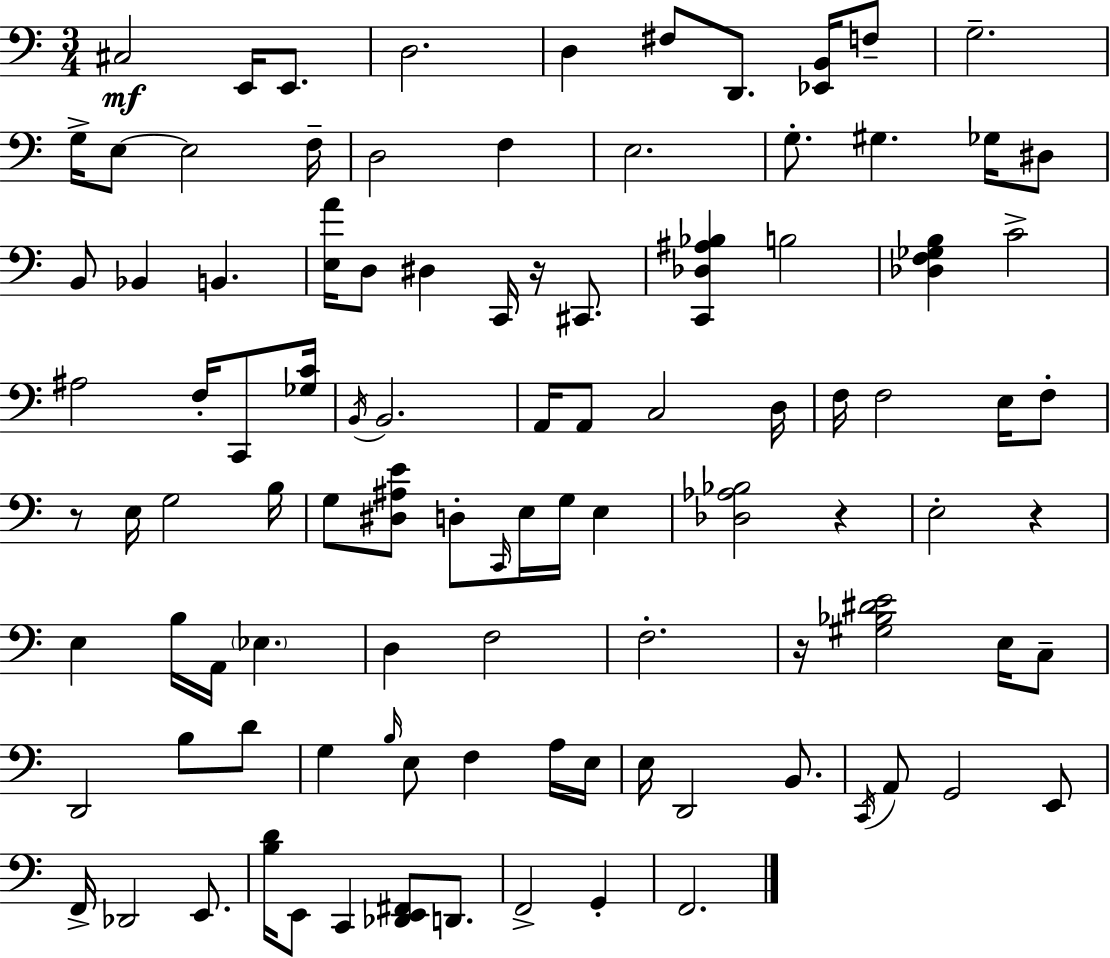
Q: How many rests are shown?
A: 5